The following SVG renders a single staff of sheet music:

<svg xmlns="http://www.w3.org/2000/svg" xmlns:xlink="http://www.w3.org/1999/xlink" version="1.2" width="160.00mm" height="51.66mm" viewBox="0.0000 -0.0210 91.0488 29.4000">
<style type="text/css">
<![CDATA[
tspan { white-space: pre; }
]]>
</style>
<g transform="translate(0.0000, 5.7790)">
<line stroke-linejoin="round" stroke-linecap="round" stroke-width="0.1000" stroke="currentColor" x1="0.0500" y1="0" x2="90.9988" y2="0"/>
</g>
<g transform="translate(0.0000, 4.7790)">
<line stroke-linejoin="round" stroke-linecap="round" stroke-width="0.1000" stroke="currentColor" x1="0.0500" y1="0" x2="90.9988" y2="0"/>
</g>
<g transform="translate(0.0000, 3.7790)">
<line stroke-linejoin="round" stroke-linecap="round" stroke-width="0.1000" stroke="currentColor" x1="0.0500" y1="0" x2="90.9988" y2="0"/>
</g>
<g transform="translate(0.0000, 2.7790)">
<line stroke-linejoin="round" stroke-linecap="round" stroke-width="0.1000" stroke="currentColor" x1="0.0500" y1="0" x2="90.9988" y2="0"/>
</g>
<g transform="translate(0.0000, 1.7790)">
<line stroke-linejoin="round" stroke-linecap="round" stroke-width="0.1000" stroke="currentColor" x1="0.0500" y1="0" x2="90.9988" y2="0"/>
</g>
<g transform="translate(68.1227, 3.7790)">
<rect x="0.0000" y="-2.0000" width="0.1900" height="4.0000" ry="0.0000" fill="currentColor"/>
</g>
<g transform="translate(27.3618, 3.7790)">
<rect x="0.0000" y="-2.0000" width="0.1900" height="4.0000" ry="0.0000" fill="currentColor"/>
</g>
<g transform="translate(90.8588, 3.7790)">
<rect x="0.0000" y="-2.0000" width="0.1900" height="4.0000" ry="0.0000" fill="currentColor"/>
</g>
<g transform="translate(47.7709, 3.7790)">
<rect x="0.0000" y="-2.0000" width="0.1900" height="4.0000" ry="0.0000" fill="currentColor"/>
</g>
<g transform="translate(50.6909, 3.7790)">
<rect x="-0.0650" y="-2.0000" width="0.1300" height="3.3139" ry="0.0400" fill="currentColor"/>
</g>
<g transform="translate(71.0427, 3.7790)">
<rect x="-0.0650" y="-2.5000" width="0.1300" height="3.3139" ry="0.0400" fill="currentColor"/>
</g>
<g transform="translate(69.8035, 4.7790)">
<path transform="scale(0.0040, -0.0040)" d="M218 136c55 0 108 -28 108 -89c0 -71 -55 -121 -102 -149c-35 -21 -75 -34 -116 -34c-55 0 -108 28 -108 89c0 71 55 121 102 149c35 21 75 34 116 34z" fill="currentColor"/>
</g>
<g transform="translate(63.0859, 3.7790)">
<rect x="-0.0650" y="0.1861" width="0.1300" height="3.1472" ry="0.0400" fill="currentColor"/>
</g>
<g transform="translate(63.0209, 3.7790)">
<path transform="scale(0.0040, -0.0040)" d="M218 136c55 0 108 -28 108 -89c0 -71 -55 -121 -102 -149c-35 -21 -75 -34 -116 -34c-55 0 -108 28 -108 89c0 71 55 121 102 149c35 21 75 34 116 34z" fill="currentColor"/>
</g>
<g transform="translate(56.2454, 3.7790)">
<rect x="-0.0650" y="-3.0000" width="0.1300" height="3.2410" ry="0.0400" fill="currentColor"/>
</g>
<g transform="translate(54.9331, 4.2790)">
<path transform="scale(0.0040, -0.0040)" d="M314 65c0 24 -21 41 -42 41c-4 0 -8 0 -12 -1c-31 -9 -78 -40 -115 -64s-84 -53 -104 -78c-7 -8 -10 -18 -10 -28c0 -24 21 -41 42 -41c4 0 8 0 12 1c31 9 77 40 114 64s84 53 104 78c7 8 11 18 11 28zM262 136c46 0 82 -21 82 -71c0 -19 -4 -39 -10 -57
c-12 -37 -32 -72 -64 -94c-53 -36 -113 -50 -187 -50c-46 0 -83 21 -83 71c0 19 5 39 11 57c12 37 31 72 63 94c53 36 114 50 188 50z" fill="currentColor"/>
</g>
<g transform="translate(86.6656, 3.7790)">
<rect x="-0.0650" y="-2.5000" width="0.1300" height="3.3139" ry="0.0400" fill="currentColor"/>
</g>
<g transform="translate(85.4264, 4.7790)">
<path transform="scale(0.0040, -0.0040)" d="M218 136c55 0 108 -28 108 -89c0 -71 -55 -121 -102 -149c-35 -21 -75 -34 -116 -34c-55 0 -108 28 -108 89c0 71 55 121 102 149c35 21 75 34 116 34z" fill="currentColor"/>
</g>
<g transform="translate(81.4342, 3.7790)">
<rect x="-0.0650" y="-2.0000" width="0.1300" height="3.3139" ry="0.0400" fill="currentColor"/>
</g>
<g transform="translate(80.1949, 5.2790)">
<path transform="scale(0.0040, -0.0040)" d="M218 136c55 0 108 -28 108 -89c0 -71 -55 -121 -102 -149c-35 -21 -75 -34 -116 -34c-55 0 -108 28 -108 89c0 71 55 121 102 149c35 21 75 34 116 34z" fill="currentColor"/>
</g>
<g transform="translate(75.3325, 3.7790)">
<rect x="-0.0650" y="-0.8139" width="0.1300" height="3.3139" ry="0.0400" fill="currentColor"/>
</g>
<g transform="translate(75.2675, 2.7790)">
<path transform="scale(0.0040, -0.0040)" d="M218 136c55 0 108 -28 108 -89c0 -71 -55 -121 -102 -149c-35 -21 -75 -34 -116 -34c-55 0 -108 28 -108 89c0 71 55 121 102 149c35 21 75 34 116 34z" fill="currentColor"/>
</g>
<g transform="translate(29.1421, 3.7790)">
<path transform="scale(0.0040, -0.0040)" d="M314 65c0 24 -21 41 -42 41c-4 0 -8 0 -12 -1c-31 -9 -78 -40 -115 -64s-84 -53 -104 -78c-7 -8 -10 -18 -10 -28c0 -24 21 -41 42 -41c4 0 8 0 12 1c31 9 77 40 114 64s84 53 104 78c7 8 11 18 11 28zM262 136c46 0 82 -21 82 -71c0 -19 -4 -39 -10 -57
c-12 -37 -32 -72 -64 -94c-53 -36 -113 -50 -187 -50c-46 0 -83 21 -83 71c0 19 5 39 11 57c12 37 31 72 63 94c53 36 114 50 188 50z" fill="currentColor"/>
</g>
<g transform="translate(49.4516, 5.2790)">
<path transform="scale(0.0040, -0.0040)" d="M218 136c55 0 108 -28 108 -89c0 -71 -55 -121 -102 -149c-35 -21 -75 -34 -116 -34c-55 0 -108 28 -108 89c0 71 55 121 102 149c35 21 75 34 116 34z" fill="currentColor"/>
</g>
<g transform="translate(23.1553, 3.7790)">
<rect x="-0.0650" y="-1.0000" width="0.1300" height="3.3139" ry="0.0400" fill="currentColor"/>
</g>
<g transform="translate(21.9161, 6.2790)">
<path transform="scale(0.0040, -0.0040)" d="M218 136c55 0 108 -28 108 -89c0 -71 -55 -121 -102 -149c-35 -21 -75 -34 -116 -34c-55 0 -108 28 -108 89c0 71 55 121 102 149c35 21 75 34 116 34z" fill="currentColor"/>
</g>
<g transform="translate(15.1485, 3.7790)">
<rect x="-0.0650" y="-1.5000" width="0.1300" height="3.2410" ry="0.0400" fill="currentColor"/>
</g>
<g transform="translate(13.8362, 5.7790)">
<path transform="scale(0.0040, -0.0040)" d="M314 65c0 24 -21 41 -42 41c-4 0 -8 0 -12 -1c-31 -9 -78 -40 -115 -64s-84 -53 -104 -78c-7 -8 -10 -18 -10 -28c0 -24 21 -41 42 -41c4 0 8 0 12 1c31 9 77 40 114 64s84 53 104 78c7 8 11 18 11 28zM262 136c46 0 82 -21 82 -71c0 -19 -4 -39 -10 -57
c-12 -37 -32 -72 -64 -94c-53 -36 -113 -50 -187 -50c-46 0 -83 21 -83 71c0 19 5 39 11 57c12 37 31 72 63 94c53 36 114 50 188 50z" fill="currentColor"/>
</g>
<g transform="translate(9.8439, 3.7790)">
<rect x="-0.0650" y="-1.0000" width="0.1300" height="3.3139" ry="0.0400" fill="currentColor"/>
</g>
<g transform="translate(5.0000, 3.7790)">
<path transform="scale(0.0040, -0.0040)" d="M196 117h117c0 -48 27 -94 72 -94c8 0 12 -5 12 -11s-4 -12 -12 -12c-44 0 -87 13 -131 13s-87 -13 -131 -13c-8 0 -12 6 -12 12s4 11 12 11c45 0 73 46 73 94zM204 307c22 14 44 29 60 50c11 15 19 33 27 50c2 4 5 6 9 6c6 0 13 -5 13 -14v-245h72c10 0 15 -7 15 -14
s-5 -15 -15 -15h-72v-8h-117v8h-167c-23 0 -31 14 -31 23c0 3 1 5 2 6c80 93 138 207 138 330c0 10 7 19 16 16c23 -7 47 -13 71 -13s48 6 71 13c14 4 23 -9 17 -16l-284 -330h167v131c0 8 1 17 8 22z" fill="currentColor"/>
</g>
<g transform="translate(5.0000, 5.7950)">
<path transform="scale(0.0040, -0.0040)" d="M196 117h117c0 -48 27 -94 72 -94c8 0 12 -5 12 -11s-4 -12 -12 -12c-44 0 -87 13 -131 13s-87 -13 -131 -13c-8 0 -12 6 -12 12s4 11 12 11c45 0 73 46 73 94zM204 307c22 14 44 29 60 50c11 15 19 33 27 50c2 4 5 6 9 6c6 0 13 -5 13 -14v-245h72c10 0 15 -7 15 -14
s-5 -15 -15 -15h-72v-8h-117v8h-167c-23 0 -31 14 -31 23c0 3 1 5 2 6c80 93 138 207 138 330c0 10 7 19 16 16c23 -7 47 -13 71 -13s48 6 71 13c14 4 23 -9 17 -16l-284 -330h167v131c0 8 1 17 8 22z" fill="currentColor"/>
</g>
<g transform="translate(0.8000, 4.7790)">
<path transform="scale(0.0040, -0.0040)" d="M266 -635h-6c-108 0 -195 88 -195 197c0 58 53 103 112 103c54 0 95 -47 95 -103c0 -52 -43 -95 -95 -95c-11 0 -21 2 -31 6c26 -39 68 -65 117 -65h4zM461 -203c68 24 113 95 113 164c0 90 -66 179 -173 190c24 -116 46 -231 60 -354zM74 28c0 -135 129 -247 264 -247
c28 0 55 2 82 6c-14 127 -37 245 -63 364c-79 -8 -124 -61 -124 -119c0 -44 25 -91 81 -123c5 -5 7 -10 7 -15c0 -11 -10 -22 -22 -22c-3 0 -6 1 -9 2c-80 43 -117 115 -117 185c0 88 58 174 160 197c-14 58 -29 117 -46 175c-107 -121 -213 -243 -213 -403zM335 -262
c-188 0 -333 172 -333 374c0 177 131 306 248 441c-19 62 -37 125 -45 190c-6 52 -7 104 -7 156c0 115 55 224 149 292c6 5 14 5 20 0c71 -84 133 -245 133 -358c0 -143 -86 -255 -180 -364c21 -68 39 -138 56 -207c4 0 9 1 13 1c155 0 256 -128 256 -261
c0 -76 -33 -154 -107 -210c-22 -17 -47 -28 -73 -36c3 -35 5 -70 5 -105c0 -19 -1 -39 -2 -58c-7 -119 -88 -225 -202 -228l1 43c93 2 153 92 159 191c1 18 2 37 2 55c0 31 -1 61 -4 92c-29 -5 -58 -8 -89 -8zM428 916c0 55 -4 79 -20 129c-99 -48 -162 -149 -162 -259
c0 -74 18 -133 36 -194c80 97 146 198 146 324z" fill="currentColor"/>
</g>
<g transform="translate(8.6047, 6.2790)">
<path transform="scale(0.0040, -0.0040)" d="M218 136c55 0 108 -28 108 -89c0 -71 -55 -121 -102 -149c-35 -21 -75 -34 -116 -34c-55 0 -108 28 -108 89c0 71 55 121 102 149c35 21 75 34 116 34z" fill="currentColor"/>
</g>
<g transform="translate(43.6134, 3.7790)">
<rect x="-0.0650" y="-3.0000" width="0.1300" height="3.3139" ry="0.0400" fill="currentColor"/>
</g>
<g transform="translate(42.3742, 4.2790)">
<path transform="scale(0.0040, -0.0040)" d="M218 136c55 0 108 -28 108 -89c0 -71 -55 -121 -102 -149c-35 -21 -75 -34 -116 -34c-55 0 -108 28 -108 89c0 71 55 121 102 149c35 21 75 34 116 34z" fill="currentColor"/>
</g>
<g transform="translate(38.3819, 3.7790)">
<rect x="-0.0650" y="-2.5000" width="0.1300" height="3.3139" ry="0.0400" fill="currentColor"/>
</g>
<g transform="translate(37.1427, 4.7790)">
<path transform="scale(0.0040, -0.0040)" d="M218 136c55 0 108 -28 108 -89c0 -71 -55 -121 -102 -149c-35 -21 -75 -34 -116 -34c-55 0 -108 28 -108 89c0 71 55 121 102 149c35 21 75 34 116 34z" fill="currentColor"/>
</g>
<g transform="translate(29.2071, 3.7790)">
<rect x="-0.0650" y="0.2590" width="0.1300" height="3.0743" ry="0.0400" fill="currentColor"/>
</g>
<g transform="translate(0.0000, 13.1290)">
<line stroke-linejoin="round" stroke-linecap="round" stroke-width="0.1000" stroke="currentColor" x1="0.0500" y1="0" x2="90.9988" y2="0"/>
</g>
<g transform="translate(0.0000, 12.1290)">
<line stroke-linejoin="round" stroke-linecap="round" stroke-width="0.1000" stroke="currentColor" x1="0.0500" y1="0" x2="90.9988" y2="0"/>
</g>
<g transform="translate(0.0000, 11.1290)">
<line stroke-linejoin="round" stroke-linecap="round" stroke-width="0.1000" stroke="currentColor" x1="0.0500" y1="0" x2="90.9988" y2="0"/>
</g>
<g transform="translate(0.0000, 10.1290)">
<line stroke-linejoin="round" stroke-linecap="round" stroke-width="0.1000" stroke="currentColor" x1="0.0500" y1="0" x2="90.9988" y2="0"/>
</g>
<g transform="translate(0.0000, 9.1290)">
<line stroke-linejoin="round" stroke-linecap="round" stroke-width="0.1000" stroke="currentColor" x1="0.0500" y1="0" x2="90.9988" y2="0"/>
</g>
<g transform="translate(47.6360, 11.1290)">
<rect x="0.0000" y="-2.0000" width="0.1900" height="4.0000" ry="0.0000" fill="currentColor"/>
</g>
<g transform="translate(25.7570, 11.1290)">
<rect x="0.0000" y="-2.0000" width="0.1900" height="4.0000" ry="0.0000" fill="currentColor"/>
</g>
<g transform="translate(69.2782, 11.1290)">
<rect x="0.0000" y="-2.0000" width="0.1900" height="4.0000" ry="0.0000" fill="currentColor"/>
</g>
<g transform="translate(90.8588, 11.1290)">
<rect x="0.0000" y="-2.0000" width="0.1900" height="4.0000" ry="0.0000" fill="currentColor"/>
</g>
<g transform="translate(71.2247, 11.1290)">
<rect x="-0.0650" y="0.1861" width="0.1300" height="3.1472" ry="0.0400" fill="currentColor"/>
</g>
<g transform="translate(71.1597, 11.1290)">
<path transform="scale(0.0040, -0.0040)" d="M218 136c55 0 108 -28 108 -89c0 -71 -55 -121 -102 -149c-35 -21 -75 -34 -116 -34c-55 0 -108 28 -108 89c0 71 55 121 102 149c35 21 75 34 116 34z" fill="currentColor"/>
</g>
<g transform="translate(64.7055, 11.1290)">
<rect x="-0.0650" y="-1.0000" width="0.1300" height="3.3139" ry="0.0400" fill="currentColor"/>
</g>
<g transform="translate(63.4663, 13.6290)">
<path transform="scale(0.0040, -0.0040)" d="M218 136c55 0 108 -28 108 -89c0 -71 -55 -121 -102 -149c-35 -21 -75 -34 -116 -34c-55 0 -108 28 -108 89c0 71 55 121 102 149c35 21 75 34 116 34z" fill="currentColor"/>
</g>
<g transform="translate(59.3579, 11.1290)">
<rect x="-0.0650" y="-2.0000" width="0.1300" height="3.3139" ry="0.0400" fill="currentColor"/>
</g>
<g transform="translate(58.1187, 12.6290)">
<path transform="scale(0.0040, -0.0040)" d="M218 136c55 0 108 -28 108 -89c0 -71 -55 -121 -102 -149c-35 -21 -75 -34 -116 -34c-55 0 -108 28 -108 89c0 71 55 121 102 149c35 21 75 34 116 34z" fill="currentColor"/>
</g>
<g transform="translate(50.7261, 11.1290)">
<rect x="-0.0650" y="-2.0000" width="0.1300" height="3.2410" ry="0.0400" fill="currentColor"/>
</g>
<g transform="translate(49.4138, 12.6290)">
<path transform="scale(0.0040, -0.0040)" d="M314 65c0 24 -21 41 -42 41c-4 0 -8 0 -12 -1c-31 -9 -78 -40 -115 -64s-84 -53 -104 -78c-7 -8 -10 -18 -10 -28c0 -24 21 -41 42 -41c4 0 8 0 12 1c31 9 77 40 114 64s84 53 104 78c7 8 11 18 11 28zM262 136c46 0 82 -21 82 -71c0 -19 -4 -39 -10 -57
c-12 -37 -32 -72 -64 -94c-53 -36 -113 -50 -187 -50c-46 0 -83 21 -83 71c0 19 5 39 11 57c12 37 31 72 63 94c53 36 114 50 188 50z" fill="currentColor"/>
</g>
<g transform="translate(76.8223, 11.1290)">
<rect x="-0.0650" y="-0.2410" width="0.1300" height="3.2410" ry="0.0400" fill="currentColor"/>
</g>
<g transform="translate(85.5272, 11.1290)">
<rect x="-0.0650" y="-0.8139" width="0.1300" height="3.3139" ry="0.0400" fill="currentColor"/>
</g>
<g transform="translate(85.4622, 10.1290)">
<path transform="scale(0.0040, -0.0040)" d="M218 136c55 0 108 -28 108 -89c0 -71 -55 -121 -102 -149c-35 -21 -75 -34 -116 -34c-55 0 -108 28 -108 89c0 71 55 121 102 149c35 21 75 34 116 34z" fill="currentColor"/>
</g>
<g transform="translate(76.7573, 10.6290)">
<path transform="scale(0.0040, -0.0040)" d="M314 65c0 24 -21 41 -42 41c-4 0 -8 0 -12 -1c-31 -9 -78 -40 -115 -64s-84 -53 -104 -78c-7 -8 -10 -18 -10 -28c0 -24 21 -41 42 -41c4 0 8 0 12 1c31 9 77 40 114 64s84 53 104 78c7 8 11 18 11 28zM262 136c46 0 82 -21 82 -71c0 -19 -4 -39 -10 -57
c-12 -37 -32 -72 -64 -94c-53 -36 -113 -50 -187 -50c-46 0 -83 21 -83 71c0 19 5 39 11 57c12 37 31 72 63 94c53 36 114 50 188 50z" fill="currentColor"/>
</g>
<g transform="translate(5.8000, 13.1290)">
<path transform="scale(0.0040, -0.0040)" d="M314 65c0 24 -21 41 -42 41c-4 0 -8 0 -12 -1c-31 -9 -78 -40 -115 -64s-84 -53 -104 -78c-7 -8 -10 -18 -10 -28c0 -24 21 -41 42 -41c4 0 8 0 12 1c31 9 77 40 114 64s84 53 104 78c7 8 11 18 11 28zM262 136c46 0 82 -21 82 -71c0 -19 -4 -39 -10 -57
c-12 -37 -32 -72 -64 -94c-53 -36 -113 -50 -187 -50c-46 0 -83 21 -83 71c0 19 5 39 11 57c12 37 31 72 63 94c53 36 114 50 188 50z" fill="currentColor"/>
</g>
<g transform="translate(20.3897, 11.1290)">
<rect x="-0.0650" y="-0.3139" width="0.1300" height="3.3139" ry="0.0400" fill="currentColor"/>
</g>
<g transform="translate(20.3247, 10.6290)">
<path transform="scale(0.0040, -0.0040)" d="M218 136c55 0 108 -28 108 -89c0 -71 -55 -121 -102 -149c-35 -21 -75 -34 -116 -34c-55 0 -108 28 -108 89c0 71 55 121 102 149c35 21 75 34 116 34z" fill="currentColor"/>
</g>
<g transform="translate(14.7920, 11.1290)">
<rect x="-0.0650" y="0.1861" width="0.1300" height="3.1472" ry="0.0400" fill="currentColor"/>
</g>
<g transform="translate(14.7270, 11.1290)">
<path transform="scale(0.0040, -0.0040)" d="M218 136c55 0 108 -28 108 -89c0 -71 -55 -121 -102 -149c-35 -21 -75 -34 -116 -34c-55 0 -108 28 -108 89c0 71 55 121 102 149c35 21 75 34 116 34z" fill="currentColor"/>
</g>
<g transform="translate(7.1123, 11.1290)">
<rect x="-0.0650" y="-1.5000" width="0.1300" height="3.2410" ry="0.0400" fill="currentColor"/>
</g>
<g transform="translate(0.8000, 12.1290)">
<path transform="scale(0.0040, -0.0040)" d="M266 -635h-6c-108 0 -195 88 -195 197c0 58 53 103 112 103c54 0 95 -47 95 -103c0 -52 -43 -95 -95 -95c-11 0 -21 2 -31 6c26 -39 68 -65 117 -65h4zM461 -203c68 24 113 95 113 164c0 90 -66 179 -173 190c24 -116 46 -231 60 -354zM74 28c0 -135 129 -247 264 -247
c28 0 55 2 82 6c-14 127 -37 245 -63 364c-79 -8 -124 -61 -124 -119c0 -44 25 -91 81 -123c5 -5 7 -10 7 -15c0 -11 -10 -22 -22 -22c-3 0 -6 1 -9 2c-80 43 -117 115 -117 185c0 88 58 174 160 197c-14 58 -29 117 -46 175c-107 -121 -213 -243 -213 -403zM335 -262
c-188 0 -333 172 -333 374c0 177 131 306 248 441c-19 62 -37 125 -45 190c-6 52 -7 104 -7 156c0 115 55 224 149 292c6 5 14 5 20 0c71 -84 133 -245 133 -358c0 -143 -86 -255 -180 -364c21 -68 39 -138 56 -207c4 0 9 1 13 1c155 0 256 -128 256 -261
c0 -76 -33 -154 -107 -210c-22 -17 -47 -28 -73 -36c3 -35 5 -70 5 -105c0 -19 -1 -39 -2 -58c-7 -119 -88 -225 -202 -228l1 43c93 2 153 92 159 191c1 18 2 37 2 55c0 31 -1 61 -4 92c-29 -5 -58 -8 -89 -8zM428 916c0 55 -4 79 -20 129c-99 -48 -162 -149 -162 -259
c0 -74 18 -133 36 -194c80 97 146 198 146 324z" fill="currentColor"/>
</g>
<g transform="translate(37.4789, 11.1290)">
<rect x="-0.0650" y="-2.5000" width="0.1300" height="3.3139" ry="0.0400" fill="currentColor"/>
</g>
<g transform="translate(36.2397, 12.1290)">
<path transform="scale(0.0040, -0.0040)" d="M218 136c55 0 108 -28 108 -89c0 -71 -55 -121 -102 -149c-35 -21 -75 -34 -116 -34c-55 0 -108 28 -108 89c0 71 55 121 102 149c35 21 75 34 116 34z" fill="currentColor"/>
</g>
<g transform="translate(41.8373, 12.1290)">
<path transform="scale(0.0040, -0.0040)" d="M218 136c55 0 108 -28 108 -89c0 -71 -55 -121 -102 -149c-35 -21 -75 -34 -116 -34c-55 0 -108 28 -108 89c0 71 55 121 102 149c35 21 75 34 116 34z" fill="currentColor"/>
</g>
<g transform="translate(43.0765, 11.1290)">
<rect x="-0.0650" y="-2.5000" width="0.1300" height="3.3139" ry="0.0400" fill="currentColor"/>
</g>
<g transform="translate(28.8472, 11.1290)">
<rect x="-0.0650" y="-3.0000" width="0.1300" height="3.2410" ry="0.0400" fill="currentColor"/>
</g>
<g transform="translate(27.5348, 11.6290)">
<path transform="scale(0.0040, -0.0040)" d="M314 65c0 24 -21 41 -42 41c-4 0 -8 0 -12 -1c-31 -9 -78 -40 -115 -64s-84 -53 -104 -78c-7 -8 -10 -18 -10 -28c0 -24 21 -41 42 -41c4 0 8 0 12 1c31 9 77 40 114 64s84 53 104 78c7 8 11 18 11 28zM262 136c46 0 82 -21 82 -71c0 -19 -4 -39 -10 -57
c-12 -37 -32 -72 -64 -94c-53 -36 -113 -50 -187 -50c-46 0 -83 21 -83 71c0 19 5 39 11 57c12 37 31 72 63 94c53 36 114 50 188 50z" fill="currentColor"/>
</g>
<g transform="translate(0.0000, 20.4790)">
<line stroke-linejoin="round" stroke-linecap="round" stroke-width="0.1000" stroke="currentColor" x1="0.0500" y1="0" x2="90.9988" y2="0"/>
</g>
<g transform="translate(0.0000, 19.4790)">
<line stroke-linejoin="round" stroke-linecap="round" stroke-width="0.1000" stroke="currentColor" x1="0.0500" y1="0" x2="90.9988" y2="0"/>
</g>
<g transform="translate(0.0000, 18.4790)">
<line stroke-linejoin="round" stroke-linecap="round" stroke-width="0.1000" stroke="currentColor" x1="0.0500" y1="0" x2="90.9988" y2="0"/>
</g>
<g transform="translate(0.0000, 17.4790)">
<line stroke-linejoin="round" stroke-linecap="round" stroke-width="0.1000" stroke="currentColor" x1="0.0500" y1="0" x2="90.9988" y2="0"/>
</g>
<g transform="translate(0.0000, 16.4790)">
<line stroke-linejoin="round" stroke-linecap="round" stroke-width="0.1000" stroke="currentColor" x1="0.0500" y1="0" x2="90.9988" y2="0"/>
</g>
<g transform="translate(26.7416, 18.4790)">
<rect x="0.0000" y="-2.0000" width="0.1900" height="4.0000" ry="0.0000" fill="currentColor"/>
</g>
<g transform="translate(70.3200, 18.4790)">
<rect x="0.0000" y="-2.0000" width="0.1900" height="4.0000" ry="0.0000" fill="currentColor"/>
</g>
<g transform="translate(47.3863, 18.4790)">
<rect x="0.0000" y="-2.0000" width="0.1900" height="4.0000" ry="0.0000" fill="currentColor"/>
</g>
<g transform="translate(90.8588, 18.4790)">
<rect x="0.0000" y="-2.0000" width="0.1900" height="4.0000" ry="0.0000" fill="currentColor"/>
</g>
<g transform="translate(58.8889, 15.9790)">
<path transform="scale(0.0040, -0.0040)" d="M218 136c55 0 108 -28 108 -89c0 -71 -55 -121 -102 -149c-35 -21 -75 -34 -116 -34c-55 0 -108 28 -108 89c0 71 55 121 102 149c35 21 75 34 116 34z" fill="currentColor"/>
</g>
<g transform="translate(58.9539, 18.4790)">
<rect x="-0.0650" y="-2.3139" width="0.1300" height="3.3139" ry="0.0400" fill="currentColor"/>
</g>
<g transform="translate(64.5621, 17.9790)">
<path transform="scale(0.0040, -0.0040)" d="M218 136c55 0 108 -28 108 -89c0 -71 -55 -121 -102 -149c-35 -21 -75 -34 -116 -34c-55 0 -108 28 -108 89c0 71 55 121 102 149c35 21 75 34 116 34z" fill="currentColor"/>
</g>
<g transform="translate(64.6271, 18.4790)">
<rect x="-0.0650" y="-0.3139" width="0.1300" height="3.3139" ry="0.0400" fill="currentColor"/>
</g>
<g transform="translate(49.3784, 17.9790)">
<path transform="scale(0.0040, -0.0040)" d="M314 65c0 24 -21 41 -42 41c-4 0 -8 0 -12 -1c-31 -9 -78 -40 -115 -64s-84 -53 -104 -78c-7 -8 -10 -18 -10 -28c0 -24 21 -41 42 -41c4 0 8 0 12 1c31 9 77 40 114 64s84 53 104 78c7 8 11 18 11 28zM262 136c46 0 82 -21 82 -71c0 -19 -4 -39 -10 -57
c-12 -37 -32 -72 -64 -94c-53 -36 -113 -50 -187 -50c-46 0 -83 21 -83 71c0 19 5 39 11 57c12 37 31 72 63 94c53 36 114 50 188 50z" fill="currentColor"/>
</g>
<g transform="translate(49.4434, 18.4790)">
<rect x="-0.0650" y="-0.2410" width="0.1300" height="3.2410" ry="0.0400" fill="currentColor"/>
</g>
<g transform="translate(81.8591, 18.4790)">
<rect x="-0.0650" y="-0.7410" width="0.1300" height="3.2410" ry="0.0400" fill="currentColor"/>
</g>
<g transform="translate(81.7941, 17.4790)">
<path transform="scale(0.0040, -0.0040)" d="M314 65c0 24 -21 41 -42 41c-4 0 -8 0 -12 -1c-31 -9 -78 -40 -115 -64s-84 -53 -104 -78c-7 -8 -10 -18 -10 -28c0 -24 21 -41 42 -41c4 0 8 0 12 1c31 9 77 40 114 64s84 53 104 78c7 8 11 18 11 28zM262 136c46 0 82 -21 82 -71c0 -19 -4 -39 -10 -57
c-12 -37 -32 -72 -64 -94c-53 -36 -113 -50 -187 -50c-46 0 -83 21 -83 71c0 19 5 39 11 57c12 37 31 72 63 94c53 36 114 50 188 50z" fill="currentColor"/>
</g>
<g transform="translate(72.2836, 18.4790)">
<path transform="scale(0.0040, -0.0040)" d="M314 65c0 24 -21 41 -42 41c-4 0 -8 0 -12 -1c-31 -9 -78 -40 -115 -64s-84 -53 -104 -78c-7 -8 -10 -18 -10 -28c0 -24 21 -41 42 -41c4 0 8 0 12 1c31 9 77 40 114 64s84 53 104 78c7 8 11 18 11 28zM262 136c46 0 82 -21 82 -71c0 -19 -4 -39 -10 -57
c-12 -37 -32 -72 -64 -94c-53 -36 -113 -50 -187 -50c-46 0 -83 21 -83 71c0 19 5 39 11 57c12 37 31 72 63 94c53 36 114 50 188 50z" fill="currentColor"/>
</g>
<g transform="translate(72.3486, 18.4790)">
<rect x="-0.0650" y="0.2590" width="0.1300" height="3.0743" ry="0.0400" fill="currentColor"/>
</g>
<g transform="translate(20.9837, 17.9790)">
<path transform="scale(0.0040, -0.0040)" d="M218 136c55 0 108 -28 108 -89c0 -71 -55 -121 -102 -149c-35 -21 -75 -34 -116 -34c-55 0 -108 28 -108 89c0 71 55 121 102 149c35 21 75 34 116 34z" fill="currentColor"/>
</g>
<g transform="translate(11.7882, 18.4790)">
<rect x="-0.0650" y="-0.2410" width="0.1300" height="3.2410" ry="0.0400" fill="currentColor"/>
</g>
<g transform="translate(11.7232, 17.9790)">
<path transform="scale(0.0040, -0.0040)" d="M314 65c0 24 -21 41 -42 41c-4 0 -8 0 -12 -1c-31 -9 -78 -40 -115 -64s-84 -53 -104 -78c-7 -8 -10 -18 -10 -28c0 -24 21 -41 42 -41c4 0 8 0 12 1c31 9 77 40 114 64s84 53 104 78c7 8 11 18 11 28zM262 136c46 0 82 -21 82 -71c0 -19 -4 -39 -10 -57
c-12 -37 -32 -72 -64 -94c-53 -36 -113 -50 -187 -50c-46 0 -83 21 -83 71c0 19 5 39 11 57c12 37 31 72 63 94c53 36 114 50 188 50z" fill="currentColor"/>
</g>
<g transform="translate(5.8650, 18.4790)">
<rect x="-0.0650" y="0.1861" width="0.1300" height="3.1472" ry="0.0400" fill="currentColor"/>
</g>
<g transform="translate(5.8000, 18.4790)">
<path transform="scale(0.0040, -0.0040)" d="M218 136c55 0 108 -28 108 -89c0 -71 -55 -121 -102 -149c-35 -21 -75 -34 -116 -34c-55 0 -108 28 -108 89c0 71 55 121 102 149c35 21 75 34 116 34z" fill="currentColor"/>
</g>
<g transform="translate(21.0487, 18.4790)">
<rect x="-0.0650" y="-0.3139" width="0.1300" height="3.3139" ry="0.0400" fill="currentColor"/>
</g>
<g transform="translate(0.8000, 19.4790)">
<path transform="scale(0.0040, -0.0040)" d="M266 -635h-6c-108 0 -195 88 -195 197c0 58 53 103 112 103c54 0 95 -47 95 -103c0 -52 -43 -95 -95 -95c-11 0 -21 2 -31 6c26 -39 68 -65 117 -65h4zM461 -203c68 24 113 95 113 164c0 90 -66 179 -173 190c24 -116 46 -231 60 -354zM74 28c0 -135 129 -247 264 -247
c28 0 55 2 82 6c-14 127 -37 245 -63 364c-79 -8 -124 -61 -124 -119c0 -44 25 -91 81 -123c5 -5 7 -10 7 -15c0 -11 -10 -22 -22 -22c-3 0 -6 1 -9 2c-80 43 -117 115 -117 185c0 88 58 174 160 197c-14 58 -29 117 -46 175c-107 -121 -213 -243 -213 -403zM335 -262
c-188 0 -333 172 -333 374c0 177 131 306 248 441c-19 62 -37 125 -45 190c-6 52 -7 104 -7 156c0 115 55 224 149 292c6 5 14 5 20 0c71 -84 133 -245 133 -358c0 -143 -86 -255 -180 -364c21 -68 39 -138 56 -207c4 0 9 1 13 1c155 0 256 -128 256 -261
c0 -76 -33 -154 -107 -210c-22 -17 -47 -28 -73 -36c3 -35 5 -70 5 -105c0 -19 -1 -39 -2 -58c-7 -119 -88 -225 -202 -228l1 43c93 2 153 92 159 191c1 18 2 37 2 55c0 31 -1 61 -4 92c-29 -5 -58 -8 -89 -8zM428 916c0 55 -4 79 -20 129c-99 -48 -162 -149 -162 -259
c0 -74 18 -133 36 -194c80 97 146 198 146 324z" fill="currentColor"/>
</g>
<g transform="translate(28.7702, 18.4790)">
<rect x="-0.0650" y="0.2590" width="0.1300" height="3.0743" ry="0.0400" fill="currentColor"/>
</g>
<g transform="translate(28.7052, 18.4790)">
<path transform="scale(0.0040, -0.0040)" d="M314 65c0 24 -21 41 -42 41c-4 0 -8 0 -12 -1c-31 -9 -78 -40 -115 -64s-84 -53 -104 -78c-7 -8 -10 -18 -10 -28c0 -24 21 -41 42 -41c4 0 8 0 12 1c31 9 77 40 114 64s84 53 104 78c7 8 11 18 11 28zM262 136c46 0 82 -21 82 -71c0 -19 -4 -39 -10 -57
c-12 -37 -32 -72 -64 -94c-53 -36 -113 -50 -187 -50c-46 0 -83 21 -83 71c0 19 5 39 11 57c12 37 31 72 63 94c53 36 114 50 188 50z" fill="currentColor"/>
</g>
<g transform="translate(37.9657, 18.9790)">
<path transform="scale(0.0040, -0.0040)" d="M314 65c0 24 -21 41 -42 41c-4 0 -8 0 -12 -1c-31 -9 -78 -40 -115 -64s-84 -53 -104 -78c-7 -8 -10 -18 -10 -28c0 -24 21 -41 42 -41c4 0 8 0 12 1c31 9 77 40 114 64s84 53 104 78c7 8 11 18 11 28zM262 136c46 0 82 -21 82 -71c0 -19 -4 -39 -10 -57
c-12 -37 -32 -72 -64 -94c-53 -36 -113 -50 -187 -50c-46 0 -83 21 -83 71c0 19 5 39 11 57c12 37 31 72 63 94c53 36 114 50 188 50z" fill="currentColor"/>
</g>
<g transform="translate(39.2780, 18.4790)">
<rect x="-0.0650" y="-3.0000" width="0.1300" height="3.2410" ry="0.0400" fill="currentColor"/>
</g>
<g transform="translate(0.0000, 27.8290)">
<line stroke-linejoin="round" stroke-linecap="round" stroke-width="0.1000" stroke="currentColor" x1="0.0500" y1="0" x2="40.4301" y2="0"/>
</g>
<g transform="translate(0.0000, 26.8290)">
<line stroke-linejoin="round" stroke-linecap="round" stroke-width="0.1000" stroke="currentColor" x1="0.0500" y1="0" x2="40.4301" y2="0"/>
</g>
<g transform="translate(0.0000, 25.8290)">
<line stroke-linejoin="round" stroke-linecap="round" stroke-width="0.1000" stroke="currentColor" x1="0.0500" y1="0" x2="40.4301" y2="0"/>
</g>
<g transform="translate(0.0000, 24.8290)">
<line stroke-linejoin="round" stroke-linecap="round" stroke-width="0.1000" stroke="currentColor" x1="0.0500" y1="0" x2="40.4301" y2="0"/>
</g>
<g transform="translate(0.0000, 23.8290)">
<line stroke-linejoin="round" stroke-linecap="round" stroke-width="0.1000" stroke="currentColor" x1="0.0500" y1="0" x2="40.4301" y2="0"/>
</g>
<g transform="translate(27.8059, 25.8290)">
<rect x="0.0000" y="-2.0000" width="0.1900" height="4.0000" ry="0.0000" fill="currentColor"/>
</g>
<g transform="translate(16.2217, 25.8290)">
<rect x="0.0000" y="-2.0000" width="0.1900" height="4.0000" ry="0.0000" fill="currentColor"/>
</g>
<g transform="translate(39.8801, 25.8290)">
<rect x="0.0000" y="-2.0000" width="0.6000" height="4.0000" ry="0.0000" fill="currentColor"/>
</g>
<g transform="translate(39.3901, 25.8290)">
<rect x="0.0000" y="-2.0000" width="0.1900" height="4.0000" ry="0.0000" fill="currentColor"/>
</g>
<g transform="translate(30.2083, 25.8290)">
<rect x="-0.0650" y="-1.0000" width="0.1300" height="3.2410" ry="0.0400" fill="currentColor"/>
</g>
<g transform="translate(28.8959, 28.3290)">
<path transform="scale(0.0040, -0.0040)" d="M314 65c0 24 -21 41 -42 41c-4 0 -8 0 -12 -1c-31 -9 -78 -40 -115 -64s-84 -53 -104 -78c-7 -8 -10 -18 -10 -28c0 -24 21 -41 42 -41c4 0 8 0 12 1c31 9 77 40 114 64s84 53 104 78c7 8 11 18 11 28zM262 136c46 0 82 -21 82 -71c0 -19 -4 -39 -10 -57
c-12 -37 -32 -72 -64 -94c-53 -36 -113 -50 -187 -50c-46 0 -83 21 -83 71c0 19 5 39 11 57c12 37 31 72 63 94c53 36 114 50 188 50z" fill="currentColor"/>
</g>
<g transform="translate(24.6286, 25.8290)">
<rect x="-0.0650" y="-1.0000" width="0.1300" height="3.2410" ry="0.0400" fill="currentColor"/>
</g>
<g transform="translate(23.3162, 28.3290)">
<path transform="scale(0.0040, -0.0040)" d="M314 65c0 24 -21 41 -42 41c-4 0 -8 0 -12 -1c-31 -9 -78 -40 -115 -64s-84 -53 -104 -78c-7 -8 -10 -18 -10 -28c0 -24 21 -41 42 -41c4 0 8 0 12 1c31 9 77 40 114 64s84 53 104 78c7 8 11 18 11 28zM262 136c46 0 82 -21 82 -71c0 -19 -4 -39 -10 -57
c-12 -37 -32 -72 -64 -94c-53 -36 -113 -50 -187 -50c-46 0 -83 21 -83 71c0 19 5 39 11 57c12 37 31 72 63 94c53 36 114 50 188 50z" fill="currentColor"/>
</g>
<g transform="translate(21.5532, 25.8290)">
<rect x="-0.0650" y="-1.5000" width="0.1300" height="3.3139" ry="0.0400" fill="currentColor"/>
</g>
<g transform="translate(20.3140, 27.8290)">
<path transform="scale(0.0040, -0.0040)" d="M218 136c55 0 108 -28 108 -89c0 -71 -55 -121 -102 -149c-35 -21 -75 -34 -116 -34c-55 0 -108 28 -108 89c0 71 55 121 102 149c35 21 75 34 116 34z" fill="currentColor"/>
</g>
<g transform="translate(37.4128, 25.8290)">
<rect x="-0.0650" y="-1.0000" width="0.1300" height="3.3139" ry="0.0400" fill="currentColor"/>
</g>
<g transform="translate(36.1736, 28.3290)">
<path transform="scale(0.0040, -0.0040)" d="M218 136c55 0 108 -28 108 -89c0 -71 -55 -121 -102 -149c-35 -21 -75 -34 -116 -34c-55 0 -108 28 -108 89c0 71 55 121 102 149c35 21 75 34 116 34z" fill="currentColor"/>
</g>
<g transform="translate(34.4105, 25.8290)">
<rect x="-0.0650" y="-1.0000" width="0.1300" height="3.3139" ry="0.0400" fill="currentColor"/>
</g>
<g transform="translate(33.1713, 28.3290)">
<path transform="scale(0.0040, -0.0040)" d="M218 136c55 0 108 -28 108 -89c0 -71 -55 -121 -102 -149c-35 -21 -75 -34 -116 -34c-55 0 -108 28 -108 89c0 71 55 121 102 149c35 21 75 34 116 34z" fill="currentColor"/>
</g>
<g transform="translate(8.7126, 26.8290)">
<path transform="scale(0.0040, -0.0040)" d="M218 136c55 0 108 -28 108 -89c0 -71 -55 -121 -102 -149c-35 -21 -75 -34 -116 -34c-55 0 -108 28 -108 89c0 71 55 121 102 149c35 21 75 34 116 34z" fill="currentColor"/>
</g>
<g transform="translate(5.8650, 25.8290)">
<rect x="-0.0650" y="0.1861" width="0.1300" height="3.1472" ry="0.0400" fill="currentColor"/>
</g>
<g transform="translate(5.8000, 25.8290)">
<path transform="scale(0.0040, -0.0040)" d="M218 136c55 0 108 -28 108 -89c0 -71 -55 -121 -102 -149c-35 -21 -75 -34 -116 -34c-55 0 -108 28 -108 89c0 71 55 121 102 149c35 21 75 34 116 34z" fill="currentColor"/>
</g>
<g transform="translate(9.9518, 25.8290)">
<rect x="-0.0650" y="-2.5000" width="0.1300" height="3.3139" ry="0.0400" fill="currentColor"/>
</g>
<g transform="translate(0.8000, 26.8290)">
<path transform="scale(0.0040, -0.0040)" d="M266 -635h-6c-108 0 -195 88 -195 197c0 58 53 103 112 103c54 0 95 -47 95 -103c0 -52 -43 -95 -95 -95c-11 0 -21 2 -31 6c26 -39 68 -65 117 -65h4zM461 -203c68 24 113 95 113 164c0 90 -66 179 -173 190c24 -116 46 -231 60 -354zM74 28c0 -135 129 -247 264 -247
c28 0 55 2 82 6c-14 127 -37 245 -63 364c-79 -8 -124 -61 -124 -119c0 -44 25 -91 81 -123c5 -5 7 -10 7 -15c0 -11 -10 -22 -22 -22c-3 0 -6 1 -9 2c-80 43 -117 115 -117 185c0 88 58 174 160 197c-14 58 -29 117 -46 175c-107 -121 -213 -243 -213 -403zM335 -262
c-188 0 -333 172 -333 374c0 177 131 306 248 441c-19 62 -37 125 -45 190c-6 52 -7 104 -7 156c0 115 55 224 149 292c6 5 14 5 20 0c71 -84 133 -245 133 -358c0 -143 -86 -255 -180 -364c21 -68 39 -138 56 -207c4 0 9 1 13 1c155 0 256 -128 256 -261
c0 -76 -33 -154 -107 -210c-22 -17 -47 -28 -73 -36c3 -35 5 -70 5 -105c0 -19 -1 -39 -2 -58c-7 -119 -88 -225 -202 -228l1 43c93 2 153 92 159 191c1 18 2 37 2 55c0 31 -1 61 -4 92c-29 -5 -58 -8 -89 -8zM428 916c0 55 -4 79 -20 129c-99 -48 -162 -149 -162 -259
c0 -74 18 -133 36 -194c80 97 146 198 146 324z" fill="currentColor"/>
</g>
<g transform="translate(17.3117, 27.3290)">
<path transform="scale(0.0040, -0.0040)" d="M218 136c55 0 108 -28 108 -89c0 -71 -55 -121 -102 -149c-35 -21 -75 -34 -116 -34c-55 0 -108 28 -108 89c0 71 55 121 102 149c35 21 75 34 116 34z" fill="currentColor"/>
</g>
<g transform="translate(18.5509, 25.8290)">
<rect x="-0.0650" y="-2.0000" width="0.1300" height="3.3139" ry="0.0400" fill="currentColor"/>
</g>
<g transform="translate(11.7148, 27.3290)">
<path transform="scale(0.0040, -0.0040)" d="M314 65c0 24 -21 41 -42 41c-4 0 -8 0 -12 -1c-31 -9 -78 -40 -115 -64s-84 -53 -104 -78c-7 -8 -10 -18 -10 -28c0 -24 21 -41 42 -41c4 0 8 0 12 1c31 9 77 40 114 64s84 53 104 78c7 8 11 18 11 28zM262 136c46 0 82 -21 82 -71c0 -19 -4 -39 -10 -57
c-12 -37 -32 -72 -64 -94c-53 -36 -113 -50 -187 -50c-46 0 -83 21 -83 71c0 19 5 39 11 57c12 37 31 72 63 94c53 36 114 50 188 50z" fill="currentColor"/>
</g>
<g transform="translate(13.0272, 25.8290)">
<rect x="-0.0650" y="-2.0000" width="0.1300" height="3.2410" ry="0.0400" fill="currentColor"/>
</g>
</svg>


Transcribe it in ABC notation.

X:1
T:
M:4/4
L:1/8
K:C
D2 E4 D2 | B4 G2 A2 | F2 A4 B2 | G2 d2 F2 G2 |
E4 B2 c2 | A4 G2 G2 | F4 F2 D2 | B2 c4 d2 |
B2 c4 c2 | B4 A4 | c4 g2 c2 | B4 d4 |
B2 G2 F4 | F2 E2 D4 | D4 D2 D2 |]